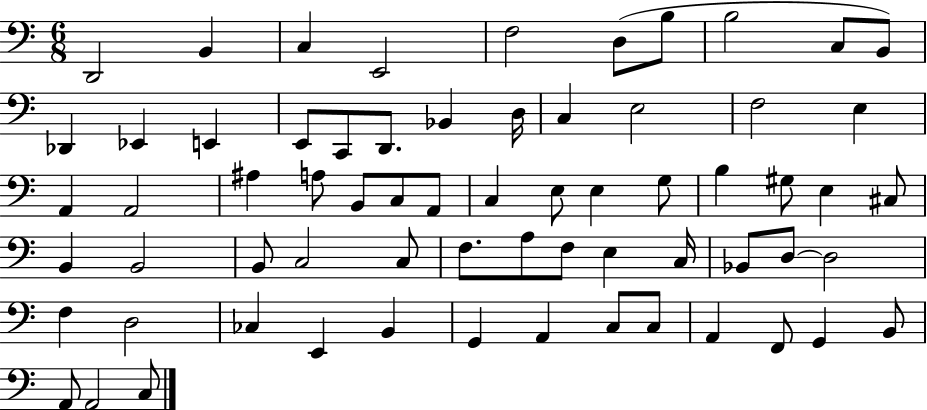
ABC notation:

X:1
T:
M:6/8
L:1/8
K:C clef=bass
D,,4 B,,2 | C,2 E,,4 | F,4 (D, B, | B,4 C, B,,) |
_D,,2 _E,,2 =E,,2 | E,, C,, D,,3/2 _B,,2 D,/2 | C,2 E,4 | F,4 E,2 |
A,,2 A,,4 | ^A,2 =A, B,, C, =A,, | C,2 E, E,2 G, | B,2 ^G, E,2 ^C, |
B,,2 B,,4 | B,, C,4 C, | F,3/2 A, F, E,2 C,/2 | _B,, D,- D,4 |
F,2 D,4 | _C,2 E,,2 B,,2 | G,,2 A,,2 C, C, | A,,2 F,, G,,2 B,, |
A,, A,,4 C, |]